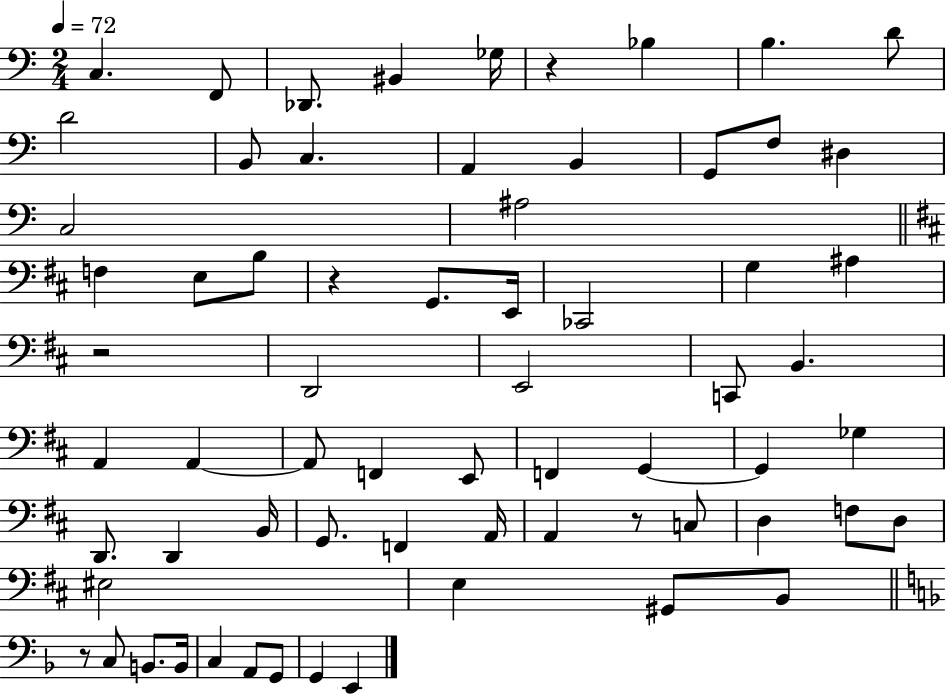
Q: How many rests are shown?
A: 5